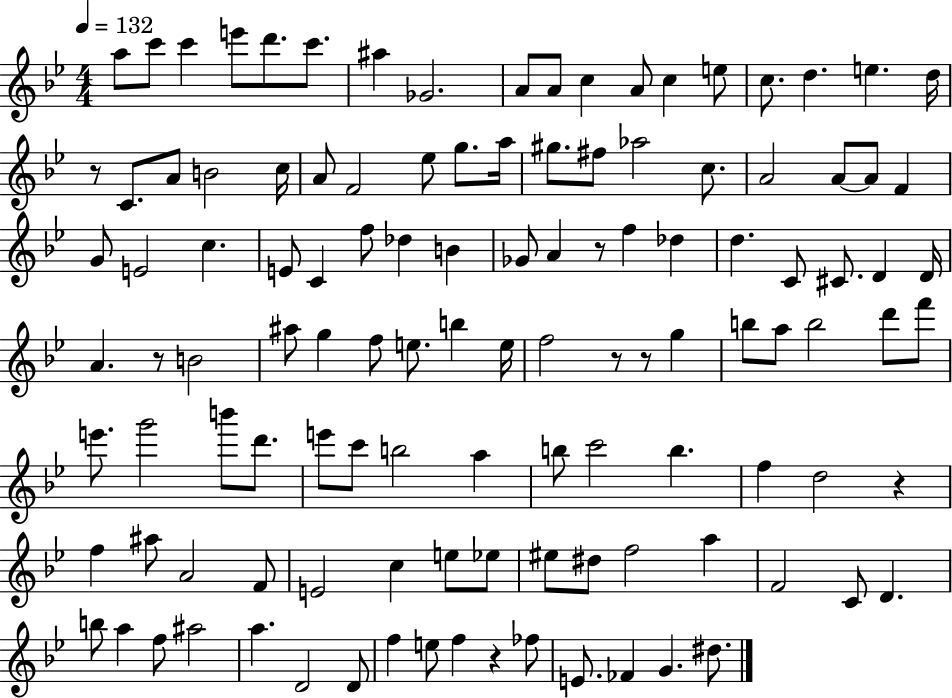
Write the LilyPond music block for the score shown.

{
  \clef treble
  \numericTimeSignature
  \time 4/4
  \key bes \major
  \tempo 4 = 132
  a''8 c'''8 c'''4 e'''8 d'''8. c'''8. | ais''4 ges'2. | a'8 a'8 c''4 a'8 c''4 e''8 | c''8. d''4. e''4. d''16 | \break r8 c'8. a'8 b'2 c''16 | a'8 f'2 ees''8 g''8. a''16 | gis''8. fis''8 aes''2 c''8. | a'2 a'8~ a'8 f'4 | \break g'8 e'2 c''4. | e'8 c'4 f''8 des''4 b'4 | ges'8 a'4 r8 f''4 des''4 | d''4. c'8 cis'8. d'4 d'16 | \break a'4. r8 b'2 | ais''8 g''4 f''8 e''8. b''4 e''16 | f''2 r8 r8 g''4 | b''8 a''8 b''2 d'''8 f'''8 | \break e'''8. g'''2 b'''8 d'''8. | e'''8 c'''8 b''2 a''4 | b''8 c'''2 b''4. | f''4 d''2 r4 | \break f''4 ais''8 a'2 f'8 | e'2 c''4 e''8 ees''8 | eis''8 dis''8 f''2 a''4 | f'2 c'8 d'4. | \break b''8 a''4 f''8 ais''2 | a''4. d'2 d'8 | f''4 e''8 f''4 r4 fes''8 | e'8. fes'4 g'4. dis''8. | \break \bar "|."
}